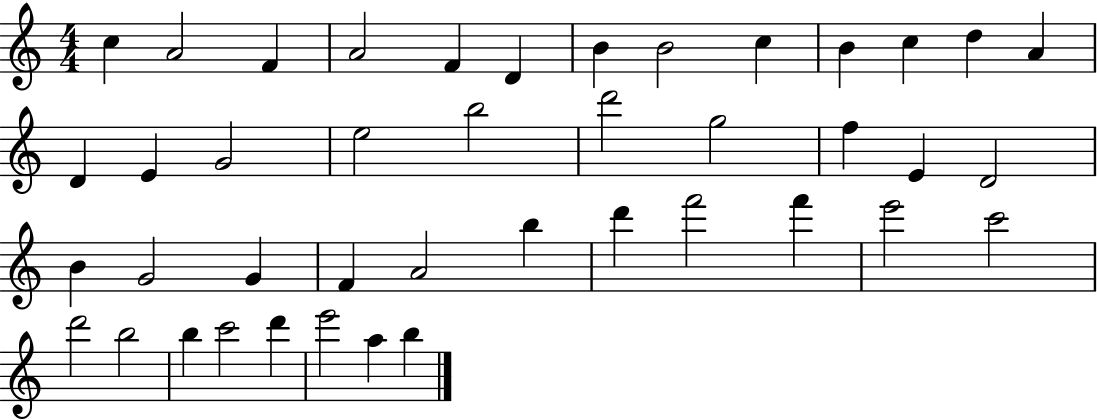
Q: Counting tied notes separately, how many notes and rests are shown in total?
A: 42